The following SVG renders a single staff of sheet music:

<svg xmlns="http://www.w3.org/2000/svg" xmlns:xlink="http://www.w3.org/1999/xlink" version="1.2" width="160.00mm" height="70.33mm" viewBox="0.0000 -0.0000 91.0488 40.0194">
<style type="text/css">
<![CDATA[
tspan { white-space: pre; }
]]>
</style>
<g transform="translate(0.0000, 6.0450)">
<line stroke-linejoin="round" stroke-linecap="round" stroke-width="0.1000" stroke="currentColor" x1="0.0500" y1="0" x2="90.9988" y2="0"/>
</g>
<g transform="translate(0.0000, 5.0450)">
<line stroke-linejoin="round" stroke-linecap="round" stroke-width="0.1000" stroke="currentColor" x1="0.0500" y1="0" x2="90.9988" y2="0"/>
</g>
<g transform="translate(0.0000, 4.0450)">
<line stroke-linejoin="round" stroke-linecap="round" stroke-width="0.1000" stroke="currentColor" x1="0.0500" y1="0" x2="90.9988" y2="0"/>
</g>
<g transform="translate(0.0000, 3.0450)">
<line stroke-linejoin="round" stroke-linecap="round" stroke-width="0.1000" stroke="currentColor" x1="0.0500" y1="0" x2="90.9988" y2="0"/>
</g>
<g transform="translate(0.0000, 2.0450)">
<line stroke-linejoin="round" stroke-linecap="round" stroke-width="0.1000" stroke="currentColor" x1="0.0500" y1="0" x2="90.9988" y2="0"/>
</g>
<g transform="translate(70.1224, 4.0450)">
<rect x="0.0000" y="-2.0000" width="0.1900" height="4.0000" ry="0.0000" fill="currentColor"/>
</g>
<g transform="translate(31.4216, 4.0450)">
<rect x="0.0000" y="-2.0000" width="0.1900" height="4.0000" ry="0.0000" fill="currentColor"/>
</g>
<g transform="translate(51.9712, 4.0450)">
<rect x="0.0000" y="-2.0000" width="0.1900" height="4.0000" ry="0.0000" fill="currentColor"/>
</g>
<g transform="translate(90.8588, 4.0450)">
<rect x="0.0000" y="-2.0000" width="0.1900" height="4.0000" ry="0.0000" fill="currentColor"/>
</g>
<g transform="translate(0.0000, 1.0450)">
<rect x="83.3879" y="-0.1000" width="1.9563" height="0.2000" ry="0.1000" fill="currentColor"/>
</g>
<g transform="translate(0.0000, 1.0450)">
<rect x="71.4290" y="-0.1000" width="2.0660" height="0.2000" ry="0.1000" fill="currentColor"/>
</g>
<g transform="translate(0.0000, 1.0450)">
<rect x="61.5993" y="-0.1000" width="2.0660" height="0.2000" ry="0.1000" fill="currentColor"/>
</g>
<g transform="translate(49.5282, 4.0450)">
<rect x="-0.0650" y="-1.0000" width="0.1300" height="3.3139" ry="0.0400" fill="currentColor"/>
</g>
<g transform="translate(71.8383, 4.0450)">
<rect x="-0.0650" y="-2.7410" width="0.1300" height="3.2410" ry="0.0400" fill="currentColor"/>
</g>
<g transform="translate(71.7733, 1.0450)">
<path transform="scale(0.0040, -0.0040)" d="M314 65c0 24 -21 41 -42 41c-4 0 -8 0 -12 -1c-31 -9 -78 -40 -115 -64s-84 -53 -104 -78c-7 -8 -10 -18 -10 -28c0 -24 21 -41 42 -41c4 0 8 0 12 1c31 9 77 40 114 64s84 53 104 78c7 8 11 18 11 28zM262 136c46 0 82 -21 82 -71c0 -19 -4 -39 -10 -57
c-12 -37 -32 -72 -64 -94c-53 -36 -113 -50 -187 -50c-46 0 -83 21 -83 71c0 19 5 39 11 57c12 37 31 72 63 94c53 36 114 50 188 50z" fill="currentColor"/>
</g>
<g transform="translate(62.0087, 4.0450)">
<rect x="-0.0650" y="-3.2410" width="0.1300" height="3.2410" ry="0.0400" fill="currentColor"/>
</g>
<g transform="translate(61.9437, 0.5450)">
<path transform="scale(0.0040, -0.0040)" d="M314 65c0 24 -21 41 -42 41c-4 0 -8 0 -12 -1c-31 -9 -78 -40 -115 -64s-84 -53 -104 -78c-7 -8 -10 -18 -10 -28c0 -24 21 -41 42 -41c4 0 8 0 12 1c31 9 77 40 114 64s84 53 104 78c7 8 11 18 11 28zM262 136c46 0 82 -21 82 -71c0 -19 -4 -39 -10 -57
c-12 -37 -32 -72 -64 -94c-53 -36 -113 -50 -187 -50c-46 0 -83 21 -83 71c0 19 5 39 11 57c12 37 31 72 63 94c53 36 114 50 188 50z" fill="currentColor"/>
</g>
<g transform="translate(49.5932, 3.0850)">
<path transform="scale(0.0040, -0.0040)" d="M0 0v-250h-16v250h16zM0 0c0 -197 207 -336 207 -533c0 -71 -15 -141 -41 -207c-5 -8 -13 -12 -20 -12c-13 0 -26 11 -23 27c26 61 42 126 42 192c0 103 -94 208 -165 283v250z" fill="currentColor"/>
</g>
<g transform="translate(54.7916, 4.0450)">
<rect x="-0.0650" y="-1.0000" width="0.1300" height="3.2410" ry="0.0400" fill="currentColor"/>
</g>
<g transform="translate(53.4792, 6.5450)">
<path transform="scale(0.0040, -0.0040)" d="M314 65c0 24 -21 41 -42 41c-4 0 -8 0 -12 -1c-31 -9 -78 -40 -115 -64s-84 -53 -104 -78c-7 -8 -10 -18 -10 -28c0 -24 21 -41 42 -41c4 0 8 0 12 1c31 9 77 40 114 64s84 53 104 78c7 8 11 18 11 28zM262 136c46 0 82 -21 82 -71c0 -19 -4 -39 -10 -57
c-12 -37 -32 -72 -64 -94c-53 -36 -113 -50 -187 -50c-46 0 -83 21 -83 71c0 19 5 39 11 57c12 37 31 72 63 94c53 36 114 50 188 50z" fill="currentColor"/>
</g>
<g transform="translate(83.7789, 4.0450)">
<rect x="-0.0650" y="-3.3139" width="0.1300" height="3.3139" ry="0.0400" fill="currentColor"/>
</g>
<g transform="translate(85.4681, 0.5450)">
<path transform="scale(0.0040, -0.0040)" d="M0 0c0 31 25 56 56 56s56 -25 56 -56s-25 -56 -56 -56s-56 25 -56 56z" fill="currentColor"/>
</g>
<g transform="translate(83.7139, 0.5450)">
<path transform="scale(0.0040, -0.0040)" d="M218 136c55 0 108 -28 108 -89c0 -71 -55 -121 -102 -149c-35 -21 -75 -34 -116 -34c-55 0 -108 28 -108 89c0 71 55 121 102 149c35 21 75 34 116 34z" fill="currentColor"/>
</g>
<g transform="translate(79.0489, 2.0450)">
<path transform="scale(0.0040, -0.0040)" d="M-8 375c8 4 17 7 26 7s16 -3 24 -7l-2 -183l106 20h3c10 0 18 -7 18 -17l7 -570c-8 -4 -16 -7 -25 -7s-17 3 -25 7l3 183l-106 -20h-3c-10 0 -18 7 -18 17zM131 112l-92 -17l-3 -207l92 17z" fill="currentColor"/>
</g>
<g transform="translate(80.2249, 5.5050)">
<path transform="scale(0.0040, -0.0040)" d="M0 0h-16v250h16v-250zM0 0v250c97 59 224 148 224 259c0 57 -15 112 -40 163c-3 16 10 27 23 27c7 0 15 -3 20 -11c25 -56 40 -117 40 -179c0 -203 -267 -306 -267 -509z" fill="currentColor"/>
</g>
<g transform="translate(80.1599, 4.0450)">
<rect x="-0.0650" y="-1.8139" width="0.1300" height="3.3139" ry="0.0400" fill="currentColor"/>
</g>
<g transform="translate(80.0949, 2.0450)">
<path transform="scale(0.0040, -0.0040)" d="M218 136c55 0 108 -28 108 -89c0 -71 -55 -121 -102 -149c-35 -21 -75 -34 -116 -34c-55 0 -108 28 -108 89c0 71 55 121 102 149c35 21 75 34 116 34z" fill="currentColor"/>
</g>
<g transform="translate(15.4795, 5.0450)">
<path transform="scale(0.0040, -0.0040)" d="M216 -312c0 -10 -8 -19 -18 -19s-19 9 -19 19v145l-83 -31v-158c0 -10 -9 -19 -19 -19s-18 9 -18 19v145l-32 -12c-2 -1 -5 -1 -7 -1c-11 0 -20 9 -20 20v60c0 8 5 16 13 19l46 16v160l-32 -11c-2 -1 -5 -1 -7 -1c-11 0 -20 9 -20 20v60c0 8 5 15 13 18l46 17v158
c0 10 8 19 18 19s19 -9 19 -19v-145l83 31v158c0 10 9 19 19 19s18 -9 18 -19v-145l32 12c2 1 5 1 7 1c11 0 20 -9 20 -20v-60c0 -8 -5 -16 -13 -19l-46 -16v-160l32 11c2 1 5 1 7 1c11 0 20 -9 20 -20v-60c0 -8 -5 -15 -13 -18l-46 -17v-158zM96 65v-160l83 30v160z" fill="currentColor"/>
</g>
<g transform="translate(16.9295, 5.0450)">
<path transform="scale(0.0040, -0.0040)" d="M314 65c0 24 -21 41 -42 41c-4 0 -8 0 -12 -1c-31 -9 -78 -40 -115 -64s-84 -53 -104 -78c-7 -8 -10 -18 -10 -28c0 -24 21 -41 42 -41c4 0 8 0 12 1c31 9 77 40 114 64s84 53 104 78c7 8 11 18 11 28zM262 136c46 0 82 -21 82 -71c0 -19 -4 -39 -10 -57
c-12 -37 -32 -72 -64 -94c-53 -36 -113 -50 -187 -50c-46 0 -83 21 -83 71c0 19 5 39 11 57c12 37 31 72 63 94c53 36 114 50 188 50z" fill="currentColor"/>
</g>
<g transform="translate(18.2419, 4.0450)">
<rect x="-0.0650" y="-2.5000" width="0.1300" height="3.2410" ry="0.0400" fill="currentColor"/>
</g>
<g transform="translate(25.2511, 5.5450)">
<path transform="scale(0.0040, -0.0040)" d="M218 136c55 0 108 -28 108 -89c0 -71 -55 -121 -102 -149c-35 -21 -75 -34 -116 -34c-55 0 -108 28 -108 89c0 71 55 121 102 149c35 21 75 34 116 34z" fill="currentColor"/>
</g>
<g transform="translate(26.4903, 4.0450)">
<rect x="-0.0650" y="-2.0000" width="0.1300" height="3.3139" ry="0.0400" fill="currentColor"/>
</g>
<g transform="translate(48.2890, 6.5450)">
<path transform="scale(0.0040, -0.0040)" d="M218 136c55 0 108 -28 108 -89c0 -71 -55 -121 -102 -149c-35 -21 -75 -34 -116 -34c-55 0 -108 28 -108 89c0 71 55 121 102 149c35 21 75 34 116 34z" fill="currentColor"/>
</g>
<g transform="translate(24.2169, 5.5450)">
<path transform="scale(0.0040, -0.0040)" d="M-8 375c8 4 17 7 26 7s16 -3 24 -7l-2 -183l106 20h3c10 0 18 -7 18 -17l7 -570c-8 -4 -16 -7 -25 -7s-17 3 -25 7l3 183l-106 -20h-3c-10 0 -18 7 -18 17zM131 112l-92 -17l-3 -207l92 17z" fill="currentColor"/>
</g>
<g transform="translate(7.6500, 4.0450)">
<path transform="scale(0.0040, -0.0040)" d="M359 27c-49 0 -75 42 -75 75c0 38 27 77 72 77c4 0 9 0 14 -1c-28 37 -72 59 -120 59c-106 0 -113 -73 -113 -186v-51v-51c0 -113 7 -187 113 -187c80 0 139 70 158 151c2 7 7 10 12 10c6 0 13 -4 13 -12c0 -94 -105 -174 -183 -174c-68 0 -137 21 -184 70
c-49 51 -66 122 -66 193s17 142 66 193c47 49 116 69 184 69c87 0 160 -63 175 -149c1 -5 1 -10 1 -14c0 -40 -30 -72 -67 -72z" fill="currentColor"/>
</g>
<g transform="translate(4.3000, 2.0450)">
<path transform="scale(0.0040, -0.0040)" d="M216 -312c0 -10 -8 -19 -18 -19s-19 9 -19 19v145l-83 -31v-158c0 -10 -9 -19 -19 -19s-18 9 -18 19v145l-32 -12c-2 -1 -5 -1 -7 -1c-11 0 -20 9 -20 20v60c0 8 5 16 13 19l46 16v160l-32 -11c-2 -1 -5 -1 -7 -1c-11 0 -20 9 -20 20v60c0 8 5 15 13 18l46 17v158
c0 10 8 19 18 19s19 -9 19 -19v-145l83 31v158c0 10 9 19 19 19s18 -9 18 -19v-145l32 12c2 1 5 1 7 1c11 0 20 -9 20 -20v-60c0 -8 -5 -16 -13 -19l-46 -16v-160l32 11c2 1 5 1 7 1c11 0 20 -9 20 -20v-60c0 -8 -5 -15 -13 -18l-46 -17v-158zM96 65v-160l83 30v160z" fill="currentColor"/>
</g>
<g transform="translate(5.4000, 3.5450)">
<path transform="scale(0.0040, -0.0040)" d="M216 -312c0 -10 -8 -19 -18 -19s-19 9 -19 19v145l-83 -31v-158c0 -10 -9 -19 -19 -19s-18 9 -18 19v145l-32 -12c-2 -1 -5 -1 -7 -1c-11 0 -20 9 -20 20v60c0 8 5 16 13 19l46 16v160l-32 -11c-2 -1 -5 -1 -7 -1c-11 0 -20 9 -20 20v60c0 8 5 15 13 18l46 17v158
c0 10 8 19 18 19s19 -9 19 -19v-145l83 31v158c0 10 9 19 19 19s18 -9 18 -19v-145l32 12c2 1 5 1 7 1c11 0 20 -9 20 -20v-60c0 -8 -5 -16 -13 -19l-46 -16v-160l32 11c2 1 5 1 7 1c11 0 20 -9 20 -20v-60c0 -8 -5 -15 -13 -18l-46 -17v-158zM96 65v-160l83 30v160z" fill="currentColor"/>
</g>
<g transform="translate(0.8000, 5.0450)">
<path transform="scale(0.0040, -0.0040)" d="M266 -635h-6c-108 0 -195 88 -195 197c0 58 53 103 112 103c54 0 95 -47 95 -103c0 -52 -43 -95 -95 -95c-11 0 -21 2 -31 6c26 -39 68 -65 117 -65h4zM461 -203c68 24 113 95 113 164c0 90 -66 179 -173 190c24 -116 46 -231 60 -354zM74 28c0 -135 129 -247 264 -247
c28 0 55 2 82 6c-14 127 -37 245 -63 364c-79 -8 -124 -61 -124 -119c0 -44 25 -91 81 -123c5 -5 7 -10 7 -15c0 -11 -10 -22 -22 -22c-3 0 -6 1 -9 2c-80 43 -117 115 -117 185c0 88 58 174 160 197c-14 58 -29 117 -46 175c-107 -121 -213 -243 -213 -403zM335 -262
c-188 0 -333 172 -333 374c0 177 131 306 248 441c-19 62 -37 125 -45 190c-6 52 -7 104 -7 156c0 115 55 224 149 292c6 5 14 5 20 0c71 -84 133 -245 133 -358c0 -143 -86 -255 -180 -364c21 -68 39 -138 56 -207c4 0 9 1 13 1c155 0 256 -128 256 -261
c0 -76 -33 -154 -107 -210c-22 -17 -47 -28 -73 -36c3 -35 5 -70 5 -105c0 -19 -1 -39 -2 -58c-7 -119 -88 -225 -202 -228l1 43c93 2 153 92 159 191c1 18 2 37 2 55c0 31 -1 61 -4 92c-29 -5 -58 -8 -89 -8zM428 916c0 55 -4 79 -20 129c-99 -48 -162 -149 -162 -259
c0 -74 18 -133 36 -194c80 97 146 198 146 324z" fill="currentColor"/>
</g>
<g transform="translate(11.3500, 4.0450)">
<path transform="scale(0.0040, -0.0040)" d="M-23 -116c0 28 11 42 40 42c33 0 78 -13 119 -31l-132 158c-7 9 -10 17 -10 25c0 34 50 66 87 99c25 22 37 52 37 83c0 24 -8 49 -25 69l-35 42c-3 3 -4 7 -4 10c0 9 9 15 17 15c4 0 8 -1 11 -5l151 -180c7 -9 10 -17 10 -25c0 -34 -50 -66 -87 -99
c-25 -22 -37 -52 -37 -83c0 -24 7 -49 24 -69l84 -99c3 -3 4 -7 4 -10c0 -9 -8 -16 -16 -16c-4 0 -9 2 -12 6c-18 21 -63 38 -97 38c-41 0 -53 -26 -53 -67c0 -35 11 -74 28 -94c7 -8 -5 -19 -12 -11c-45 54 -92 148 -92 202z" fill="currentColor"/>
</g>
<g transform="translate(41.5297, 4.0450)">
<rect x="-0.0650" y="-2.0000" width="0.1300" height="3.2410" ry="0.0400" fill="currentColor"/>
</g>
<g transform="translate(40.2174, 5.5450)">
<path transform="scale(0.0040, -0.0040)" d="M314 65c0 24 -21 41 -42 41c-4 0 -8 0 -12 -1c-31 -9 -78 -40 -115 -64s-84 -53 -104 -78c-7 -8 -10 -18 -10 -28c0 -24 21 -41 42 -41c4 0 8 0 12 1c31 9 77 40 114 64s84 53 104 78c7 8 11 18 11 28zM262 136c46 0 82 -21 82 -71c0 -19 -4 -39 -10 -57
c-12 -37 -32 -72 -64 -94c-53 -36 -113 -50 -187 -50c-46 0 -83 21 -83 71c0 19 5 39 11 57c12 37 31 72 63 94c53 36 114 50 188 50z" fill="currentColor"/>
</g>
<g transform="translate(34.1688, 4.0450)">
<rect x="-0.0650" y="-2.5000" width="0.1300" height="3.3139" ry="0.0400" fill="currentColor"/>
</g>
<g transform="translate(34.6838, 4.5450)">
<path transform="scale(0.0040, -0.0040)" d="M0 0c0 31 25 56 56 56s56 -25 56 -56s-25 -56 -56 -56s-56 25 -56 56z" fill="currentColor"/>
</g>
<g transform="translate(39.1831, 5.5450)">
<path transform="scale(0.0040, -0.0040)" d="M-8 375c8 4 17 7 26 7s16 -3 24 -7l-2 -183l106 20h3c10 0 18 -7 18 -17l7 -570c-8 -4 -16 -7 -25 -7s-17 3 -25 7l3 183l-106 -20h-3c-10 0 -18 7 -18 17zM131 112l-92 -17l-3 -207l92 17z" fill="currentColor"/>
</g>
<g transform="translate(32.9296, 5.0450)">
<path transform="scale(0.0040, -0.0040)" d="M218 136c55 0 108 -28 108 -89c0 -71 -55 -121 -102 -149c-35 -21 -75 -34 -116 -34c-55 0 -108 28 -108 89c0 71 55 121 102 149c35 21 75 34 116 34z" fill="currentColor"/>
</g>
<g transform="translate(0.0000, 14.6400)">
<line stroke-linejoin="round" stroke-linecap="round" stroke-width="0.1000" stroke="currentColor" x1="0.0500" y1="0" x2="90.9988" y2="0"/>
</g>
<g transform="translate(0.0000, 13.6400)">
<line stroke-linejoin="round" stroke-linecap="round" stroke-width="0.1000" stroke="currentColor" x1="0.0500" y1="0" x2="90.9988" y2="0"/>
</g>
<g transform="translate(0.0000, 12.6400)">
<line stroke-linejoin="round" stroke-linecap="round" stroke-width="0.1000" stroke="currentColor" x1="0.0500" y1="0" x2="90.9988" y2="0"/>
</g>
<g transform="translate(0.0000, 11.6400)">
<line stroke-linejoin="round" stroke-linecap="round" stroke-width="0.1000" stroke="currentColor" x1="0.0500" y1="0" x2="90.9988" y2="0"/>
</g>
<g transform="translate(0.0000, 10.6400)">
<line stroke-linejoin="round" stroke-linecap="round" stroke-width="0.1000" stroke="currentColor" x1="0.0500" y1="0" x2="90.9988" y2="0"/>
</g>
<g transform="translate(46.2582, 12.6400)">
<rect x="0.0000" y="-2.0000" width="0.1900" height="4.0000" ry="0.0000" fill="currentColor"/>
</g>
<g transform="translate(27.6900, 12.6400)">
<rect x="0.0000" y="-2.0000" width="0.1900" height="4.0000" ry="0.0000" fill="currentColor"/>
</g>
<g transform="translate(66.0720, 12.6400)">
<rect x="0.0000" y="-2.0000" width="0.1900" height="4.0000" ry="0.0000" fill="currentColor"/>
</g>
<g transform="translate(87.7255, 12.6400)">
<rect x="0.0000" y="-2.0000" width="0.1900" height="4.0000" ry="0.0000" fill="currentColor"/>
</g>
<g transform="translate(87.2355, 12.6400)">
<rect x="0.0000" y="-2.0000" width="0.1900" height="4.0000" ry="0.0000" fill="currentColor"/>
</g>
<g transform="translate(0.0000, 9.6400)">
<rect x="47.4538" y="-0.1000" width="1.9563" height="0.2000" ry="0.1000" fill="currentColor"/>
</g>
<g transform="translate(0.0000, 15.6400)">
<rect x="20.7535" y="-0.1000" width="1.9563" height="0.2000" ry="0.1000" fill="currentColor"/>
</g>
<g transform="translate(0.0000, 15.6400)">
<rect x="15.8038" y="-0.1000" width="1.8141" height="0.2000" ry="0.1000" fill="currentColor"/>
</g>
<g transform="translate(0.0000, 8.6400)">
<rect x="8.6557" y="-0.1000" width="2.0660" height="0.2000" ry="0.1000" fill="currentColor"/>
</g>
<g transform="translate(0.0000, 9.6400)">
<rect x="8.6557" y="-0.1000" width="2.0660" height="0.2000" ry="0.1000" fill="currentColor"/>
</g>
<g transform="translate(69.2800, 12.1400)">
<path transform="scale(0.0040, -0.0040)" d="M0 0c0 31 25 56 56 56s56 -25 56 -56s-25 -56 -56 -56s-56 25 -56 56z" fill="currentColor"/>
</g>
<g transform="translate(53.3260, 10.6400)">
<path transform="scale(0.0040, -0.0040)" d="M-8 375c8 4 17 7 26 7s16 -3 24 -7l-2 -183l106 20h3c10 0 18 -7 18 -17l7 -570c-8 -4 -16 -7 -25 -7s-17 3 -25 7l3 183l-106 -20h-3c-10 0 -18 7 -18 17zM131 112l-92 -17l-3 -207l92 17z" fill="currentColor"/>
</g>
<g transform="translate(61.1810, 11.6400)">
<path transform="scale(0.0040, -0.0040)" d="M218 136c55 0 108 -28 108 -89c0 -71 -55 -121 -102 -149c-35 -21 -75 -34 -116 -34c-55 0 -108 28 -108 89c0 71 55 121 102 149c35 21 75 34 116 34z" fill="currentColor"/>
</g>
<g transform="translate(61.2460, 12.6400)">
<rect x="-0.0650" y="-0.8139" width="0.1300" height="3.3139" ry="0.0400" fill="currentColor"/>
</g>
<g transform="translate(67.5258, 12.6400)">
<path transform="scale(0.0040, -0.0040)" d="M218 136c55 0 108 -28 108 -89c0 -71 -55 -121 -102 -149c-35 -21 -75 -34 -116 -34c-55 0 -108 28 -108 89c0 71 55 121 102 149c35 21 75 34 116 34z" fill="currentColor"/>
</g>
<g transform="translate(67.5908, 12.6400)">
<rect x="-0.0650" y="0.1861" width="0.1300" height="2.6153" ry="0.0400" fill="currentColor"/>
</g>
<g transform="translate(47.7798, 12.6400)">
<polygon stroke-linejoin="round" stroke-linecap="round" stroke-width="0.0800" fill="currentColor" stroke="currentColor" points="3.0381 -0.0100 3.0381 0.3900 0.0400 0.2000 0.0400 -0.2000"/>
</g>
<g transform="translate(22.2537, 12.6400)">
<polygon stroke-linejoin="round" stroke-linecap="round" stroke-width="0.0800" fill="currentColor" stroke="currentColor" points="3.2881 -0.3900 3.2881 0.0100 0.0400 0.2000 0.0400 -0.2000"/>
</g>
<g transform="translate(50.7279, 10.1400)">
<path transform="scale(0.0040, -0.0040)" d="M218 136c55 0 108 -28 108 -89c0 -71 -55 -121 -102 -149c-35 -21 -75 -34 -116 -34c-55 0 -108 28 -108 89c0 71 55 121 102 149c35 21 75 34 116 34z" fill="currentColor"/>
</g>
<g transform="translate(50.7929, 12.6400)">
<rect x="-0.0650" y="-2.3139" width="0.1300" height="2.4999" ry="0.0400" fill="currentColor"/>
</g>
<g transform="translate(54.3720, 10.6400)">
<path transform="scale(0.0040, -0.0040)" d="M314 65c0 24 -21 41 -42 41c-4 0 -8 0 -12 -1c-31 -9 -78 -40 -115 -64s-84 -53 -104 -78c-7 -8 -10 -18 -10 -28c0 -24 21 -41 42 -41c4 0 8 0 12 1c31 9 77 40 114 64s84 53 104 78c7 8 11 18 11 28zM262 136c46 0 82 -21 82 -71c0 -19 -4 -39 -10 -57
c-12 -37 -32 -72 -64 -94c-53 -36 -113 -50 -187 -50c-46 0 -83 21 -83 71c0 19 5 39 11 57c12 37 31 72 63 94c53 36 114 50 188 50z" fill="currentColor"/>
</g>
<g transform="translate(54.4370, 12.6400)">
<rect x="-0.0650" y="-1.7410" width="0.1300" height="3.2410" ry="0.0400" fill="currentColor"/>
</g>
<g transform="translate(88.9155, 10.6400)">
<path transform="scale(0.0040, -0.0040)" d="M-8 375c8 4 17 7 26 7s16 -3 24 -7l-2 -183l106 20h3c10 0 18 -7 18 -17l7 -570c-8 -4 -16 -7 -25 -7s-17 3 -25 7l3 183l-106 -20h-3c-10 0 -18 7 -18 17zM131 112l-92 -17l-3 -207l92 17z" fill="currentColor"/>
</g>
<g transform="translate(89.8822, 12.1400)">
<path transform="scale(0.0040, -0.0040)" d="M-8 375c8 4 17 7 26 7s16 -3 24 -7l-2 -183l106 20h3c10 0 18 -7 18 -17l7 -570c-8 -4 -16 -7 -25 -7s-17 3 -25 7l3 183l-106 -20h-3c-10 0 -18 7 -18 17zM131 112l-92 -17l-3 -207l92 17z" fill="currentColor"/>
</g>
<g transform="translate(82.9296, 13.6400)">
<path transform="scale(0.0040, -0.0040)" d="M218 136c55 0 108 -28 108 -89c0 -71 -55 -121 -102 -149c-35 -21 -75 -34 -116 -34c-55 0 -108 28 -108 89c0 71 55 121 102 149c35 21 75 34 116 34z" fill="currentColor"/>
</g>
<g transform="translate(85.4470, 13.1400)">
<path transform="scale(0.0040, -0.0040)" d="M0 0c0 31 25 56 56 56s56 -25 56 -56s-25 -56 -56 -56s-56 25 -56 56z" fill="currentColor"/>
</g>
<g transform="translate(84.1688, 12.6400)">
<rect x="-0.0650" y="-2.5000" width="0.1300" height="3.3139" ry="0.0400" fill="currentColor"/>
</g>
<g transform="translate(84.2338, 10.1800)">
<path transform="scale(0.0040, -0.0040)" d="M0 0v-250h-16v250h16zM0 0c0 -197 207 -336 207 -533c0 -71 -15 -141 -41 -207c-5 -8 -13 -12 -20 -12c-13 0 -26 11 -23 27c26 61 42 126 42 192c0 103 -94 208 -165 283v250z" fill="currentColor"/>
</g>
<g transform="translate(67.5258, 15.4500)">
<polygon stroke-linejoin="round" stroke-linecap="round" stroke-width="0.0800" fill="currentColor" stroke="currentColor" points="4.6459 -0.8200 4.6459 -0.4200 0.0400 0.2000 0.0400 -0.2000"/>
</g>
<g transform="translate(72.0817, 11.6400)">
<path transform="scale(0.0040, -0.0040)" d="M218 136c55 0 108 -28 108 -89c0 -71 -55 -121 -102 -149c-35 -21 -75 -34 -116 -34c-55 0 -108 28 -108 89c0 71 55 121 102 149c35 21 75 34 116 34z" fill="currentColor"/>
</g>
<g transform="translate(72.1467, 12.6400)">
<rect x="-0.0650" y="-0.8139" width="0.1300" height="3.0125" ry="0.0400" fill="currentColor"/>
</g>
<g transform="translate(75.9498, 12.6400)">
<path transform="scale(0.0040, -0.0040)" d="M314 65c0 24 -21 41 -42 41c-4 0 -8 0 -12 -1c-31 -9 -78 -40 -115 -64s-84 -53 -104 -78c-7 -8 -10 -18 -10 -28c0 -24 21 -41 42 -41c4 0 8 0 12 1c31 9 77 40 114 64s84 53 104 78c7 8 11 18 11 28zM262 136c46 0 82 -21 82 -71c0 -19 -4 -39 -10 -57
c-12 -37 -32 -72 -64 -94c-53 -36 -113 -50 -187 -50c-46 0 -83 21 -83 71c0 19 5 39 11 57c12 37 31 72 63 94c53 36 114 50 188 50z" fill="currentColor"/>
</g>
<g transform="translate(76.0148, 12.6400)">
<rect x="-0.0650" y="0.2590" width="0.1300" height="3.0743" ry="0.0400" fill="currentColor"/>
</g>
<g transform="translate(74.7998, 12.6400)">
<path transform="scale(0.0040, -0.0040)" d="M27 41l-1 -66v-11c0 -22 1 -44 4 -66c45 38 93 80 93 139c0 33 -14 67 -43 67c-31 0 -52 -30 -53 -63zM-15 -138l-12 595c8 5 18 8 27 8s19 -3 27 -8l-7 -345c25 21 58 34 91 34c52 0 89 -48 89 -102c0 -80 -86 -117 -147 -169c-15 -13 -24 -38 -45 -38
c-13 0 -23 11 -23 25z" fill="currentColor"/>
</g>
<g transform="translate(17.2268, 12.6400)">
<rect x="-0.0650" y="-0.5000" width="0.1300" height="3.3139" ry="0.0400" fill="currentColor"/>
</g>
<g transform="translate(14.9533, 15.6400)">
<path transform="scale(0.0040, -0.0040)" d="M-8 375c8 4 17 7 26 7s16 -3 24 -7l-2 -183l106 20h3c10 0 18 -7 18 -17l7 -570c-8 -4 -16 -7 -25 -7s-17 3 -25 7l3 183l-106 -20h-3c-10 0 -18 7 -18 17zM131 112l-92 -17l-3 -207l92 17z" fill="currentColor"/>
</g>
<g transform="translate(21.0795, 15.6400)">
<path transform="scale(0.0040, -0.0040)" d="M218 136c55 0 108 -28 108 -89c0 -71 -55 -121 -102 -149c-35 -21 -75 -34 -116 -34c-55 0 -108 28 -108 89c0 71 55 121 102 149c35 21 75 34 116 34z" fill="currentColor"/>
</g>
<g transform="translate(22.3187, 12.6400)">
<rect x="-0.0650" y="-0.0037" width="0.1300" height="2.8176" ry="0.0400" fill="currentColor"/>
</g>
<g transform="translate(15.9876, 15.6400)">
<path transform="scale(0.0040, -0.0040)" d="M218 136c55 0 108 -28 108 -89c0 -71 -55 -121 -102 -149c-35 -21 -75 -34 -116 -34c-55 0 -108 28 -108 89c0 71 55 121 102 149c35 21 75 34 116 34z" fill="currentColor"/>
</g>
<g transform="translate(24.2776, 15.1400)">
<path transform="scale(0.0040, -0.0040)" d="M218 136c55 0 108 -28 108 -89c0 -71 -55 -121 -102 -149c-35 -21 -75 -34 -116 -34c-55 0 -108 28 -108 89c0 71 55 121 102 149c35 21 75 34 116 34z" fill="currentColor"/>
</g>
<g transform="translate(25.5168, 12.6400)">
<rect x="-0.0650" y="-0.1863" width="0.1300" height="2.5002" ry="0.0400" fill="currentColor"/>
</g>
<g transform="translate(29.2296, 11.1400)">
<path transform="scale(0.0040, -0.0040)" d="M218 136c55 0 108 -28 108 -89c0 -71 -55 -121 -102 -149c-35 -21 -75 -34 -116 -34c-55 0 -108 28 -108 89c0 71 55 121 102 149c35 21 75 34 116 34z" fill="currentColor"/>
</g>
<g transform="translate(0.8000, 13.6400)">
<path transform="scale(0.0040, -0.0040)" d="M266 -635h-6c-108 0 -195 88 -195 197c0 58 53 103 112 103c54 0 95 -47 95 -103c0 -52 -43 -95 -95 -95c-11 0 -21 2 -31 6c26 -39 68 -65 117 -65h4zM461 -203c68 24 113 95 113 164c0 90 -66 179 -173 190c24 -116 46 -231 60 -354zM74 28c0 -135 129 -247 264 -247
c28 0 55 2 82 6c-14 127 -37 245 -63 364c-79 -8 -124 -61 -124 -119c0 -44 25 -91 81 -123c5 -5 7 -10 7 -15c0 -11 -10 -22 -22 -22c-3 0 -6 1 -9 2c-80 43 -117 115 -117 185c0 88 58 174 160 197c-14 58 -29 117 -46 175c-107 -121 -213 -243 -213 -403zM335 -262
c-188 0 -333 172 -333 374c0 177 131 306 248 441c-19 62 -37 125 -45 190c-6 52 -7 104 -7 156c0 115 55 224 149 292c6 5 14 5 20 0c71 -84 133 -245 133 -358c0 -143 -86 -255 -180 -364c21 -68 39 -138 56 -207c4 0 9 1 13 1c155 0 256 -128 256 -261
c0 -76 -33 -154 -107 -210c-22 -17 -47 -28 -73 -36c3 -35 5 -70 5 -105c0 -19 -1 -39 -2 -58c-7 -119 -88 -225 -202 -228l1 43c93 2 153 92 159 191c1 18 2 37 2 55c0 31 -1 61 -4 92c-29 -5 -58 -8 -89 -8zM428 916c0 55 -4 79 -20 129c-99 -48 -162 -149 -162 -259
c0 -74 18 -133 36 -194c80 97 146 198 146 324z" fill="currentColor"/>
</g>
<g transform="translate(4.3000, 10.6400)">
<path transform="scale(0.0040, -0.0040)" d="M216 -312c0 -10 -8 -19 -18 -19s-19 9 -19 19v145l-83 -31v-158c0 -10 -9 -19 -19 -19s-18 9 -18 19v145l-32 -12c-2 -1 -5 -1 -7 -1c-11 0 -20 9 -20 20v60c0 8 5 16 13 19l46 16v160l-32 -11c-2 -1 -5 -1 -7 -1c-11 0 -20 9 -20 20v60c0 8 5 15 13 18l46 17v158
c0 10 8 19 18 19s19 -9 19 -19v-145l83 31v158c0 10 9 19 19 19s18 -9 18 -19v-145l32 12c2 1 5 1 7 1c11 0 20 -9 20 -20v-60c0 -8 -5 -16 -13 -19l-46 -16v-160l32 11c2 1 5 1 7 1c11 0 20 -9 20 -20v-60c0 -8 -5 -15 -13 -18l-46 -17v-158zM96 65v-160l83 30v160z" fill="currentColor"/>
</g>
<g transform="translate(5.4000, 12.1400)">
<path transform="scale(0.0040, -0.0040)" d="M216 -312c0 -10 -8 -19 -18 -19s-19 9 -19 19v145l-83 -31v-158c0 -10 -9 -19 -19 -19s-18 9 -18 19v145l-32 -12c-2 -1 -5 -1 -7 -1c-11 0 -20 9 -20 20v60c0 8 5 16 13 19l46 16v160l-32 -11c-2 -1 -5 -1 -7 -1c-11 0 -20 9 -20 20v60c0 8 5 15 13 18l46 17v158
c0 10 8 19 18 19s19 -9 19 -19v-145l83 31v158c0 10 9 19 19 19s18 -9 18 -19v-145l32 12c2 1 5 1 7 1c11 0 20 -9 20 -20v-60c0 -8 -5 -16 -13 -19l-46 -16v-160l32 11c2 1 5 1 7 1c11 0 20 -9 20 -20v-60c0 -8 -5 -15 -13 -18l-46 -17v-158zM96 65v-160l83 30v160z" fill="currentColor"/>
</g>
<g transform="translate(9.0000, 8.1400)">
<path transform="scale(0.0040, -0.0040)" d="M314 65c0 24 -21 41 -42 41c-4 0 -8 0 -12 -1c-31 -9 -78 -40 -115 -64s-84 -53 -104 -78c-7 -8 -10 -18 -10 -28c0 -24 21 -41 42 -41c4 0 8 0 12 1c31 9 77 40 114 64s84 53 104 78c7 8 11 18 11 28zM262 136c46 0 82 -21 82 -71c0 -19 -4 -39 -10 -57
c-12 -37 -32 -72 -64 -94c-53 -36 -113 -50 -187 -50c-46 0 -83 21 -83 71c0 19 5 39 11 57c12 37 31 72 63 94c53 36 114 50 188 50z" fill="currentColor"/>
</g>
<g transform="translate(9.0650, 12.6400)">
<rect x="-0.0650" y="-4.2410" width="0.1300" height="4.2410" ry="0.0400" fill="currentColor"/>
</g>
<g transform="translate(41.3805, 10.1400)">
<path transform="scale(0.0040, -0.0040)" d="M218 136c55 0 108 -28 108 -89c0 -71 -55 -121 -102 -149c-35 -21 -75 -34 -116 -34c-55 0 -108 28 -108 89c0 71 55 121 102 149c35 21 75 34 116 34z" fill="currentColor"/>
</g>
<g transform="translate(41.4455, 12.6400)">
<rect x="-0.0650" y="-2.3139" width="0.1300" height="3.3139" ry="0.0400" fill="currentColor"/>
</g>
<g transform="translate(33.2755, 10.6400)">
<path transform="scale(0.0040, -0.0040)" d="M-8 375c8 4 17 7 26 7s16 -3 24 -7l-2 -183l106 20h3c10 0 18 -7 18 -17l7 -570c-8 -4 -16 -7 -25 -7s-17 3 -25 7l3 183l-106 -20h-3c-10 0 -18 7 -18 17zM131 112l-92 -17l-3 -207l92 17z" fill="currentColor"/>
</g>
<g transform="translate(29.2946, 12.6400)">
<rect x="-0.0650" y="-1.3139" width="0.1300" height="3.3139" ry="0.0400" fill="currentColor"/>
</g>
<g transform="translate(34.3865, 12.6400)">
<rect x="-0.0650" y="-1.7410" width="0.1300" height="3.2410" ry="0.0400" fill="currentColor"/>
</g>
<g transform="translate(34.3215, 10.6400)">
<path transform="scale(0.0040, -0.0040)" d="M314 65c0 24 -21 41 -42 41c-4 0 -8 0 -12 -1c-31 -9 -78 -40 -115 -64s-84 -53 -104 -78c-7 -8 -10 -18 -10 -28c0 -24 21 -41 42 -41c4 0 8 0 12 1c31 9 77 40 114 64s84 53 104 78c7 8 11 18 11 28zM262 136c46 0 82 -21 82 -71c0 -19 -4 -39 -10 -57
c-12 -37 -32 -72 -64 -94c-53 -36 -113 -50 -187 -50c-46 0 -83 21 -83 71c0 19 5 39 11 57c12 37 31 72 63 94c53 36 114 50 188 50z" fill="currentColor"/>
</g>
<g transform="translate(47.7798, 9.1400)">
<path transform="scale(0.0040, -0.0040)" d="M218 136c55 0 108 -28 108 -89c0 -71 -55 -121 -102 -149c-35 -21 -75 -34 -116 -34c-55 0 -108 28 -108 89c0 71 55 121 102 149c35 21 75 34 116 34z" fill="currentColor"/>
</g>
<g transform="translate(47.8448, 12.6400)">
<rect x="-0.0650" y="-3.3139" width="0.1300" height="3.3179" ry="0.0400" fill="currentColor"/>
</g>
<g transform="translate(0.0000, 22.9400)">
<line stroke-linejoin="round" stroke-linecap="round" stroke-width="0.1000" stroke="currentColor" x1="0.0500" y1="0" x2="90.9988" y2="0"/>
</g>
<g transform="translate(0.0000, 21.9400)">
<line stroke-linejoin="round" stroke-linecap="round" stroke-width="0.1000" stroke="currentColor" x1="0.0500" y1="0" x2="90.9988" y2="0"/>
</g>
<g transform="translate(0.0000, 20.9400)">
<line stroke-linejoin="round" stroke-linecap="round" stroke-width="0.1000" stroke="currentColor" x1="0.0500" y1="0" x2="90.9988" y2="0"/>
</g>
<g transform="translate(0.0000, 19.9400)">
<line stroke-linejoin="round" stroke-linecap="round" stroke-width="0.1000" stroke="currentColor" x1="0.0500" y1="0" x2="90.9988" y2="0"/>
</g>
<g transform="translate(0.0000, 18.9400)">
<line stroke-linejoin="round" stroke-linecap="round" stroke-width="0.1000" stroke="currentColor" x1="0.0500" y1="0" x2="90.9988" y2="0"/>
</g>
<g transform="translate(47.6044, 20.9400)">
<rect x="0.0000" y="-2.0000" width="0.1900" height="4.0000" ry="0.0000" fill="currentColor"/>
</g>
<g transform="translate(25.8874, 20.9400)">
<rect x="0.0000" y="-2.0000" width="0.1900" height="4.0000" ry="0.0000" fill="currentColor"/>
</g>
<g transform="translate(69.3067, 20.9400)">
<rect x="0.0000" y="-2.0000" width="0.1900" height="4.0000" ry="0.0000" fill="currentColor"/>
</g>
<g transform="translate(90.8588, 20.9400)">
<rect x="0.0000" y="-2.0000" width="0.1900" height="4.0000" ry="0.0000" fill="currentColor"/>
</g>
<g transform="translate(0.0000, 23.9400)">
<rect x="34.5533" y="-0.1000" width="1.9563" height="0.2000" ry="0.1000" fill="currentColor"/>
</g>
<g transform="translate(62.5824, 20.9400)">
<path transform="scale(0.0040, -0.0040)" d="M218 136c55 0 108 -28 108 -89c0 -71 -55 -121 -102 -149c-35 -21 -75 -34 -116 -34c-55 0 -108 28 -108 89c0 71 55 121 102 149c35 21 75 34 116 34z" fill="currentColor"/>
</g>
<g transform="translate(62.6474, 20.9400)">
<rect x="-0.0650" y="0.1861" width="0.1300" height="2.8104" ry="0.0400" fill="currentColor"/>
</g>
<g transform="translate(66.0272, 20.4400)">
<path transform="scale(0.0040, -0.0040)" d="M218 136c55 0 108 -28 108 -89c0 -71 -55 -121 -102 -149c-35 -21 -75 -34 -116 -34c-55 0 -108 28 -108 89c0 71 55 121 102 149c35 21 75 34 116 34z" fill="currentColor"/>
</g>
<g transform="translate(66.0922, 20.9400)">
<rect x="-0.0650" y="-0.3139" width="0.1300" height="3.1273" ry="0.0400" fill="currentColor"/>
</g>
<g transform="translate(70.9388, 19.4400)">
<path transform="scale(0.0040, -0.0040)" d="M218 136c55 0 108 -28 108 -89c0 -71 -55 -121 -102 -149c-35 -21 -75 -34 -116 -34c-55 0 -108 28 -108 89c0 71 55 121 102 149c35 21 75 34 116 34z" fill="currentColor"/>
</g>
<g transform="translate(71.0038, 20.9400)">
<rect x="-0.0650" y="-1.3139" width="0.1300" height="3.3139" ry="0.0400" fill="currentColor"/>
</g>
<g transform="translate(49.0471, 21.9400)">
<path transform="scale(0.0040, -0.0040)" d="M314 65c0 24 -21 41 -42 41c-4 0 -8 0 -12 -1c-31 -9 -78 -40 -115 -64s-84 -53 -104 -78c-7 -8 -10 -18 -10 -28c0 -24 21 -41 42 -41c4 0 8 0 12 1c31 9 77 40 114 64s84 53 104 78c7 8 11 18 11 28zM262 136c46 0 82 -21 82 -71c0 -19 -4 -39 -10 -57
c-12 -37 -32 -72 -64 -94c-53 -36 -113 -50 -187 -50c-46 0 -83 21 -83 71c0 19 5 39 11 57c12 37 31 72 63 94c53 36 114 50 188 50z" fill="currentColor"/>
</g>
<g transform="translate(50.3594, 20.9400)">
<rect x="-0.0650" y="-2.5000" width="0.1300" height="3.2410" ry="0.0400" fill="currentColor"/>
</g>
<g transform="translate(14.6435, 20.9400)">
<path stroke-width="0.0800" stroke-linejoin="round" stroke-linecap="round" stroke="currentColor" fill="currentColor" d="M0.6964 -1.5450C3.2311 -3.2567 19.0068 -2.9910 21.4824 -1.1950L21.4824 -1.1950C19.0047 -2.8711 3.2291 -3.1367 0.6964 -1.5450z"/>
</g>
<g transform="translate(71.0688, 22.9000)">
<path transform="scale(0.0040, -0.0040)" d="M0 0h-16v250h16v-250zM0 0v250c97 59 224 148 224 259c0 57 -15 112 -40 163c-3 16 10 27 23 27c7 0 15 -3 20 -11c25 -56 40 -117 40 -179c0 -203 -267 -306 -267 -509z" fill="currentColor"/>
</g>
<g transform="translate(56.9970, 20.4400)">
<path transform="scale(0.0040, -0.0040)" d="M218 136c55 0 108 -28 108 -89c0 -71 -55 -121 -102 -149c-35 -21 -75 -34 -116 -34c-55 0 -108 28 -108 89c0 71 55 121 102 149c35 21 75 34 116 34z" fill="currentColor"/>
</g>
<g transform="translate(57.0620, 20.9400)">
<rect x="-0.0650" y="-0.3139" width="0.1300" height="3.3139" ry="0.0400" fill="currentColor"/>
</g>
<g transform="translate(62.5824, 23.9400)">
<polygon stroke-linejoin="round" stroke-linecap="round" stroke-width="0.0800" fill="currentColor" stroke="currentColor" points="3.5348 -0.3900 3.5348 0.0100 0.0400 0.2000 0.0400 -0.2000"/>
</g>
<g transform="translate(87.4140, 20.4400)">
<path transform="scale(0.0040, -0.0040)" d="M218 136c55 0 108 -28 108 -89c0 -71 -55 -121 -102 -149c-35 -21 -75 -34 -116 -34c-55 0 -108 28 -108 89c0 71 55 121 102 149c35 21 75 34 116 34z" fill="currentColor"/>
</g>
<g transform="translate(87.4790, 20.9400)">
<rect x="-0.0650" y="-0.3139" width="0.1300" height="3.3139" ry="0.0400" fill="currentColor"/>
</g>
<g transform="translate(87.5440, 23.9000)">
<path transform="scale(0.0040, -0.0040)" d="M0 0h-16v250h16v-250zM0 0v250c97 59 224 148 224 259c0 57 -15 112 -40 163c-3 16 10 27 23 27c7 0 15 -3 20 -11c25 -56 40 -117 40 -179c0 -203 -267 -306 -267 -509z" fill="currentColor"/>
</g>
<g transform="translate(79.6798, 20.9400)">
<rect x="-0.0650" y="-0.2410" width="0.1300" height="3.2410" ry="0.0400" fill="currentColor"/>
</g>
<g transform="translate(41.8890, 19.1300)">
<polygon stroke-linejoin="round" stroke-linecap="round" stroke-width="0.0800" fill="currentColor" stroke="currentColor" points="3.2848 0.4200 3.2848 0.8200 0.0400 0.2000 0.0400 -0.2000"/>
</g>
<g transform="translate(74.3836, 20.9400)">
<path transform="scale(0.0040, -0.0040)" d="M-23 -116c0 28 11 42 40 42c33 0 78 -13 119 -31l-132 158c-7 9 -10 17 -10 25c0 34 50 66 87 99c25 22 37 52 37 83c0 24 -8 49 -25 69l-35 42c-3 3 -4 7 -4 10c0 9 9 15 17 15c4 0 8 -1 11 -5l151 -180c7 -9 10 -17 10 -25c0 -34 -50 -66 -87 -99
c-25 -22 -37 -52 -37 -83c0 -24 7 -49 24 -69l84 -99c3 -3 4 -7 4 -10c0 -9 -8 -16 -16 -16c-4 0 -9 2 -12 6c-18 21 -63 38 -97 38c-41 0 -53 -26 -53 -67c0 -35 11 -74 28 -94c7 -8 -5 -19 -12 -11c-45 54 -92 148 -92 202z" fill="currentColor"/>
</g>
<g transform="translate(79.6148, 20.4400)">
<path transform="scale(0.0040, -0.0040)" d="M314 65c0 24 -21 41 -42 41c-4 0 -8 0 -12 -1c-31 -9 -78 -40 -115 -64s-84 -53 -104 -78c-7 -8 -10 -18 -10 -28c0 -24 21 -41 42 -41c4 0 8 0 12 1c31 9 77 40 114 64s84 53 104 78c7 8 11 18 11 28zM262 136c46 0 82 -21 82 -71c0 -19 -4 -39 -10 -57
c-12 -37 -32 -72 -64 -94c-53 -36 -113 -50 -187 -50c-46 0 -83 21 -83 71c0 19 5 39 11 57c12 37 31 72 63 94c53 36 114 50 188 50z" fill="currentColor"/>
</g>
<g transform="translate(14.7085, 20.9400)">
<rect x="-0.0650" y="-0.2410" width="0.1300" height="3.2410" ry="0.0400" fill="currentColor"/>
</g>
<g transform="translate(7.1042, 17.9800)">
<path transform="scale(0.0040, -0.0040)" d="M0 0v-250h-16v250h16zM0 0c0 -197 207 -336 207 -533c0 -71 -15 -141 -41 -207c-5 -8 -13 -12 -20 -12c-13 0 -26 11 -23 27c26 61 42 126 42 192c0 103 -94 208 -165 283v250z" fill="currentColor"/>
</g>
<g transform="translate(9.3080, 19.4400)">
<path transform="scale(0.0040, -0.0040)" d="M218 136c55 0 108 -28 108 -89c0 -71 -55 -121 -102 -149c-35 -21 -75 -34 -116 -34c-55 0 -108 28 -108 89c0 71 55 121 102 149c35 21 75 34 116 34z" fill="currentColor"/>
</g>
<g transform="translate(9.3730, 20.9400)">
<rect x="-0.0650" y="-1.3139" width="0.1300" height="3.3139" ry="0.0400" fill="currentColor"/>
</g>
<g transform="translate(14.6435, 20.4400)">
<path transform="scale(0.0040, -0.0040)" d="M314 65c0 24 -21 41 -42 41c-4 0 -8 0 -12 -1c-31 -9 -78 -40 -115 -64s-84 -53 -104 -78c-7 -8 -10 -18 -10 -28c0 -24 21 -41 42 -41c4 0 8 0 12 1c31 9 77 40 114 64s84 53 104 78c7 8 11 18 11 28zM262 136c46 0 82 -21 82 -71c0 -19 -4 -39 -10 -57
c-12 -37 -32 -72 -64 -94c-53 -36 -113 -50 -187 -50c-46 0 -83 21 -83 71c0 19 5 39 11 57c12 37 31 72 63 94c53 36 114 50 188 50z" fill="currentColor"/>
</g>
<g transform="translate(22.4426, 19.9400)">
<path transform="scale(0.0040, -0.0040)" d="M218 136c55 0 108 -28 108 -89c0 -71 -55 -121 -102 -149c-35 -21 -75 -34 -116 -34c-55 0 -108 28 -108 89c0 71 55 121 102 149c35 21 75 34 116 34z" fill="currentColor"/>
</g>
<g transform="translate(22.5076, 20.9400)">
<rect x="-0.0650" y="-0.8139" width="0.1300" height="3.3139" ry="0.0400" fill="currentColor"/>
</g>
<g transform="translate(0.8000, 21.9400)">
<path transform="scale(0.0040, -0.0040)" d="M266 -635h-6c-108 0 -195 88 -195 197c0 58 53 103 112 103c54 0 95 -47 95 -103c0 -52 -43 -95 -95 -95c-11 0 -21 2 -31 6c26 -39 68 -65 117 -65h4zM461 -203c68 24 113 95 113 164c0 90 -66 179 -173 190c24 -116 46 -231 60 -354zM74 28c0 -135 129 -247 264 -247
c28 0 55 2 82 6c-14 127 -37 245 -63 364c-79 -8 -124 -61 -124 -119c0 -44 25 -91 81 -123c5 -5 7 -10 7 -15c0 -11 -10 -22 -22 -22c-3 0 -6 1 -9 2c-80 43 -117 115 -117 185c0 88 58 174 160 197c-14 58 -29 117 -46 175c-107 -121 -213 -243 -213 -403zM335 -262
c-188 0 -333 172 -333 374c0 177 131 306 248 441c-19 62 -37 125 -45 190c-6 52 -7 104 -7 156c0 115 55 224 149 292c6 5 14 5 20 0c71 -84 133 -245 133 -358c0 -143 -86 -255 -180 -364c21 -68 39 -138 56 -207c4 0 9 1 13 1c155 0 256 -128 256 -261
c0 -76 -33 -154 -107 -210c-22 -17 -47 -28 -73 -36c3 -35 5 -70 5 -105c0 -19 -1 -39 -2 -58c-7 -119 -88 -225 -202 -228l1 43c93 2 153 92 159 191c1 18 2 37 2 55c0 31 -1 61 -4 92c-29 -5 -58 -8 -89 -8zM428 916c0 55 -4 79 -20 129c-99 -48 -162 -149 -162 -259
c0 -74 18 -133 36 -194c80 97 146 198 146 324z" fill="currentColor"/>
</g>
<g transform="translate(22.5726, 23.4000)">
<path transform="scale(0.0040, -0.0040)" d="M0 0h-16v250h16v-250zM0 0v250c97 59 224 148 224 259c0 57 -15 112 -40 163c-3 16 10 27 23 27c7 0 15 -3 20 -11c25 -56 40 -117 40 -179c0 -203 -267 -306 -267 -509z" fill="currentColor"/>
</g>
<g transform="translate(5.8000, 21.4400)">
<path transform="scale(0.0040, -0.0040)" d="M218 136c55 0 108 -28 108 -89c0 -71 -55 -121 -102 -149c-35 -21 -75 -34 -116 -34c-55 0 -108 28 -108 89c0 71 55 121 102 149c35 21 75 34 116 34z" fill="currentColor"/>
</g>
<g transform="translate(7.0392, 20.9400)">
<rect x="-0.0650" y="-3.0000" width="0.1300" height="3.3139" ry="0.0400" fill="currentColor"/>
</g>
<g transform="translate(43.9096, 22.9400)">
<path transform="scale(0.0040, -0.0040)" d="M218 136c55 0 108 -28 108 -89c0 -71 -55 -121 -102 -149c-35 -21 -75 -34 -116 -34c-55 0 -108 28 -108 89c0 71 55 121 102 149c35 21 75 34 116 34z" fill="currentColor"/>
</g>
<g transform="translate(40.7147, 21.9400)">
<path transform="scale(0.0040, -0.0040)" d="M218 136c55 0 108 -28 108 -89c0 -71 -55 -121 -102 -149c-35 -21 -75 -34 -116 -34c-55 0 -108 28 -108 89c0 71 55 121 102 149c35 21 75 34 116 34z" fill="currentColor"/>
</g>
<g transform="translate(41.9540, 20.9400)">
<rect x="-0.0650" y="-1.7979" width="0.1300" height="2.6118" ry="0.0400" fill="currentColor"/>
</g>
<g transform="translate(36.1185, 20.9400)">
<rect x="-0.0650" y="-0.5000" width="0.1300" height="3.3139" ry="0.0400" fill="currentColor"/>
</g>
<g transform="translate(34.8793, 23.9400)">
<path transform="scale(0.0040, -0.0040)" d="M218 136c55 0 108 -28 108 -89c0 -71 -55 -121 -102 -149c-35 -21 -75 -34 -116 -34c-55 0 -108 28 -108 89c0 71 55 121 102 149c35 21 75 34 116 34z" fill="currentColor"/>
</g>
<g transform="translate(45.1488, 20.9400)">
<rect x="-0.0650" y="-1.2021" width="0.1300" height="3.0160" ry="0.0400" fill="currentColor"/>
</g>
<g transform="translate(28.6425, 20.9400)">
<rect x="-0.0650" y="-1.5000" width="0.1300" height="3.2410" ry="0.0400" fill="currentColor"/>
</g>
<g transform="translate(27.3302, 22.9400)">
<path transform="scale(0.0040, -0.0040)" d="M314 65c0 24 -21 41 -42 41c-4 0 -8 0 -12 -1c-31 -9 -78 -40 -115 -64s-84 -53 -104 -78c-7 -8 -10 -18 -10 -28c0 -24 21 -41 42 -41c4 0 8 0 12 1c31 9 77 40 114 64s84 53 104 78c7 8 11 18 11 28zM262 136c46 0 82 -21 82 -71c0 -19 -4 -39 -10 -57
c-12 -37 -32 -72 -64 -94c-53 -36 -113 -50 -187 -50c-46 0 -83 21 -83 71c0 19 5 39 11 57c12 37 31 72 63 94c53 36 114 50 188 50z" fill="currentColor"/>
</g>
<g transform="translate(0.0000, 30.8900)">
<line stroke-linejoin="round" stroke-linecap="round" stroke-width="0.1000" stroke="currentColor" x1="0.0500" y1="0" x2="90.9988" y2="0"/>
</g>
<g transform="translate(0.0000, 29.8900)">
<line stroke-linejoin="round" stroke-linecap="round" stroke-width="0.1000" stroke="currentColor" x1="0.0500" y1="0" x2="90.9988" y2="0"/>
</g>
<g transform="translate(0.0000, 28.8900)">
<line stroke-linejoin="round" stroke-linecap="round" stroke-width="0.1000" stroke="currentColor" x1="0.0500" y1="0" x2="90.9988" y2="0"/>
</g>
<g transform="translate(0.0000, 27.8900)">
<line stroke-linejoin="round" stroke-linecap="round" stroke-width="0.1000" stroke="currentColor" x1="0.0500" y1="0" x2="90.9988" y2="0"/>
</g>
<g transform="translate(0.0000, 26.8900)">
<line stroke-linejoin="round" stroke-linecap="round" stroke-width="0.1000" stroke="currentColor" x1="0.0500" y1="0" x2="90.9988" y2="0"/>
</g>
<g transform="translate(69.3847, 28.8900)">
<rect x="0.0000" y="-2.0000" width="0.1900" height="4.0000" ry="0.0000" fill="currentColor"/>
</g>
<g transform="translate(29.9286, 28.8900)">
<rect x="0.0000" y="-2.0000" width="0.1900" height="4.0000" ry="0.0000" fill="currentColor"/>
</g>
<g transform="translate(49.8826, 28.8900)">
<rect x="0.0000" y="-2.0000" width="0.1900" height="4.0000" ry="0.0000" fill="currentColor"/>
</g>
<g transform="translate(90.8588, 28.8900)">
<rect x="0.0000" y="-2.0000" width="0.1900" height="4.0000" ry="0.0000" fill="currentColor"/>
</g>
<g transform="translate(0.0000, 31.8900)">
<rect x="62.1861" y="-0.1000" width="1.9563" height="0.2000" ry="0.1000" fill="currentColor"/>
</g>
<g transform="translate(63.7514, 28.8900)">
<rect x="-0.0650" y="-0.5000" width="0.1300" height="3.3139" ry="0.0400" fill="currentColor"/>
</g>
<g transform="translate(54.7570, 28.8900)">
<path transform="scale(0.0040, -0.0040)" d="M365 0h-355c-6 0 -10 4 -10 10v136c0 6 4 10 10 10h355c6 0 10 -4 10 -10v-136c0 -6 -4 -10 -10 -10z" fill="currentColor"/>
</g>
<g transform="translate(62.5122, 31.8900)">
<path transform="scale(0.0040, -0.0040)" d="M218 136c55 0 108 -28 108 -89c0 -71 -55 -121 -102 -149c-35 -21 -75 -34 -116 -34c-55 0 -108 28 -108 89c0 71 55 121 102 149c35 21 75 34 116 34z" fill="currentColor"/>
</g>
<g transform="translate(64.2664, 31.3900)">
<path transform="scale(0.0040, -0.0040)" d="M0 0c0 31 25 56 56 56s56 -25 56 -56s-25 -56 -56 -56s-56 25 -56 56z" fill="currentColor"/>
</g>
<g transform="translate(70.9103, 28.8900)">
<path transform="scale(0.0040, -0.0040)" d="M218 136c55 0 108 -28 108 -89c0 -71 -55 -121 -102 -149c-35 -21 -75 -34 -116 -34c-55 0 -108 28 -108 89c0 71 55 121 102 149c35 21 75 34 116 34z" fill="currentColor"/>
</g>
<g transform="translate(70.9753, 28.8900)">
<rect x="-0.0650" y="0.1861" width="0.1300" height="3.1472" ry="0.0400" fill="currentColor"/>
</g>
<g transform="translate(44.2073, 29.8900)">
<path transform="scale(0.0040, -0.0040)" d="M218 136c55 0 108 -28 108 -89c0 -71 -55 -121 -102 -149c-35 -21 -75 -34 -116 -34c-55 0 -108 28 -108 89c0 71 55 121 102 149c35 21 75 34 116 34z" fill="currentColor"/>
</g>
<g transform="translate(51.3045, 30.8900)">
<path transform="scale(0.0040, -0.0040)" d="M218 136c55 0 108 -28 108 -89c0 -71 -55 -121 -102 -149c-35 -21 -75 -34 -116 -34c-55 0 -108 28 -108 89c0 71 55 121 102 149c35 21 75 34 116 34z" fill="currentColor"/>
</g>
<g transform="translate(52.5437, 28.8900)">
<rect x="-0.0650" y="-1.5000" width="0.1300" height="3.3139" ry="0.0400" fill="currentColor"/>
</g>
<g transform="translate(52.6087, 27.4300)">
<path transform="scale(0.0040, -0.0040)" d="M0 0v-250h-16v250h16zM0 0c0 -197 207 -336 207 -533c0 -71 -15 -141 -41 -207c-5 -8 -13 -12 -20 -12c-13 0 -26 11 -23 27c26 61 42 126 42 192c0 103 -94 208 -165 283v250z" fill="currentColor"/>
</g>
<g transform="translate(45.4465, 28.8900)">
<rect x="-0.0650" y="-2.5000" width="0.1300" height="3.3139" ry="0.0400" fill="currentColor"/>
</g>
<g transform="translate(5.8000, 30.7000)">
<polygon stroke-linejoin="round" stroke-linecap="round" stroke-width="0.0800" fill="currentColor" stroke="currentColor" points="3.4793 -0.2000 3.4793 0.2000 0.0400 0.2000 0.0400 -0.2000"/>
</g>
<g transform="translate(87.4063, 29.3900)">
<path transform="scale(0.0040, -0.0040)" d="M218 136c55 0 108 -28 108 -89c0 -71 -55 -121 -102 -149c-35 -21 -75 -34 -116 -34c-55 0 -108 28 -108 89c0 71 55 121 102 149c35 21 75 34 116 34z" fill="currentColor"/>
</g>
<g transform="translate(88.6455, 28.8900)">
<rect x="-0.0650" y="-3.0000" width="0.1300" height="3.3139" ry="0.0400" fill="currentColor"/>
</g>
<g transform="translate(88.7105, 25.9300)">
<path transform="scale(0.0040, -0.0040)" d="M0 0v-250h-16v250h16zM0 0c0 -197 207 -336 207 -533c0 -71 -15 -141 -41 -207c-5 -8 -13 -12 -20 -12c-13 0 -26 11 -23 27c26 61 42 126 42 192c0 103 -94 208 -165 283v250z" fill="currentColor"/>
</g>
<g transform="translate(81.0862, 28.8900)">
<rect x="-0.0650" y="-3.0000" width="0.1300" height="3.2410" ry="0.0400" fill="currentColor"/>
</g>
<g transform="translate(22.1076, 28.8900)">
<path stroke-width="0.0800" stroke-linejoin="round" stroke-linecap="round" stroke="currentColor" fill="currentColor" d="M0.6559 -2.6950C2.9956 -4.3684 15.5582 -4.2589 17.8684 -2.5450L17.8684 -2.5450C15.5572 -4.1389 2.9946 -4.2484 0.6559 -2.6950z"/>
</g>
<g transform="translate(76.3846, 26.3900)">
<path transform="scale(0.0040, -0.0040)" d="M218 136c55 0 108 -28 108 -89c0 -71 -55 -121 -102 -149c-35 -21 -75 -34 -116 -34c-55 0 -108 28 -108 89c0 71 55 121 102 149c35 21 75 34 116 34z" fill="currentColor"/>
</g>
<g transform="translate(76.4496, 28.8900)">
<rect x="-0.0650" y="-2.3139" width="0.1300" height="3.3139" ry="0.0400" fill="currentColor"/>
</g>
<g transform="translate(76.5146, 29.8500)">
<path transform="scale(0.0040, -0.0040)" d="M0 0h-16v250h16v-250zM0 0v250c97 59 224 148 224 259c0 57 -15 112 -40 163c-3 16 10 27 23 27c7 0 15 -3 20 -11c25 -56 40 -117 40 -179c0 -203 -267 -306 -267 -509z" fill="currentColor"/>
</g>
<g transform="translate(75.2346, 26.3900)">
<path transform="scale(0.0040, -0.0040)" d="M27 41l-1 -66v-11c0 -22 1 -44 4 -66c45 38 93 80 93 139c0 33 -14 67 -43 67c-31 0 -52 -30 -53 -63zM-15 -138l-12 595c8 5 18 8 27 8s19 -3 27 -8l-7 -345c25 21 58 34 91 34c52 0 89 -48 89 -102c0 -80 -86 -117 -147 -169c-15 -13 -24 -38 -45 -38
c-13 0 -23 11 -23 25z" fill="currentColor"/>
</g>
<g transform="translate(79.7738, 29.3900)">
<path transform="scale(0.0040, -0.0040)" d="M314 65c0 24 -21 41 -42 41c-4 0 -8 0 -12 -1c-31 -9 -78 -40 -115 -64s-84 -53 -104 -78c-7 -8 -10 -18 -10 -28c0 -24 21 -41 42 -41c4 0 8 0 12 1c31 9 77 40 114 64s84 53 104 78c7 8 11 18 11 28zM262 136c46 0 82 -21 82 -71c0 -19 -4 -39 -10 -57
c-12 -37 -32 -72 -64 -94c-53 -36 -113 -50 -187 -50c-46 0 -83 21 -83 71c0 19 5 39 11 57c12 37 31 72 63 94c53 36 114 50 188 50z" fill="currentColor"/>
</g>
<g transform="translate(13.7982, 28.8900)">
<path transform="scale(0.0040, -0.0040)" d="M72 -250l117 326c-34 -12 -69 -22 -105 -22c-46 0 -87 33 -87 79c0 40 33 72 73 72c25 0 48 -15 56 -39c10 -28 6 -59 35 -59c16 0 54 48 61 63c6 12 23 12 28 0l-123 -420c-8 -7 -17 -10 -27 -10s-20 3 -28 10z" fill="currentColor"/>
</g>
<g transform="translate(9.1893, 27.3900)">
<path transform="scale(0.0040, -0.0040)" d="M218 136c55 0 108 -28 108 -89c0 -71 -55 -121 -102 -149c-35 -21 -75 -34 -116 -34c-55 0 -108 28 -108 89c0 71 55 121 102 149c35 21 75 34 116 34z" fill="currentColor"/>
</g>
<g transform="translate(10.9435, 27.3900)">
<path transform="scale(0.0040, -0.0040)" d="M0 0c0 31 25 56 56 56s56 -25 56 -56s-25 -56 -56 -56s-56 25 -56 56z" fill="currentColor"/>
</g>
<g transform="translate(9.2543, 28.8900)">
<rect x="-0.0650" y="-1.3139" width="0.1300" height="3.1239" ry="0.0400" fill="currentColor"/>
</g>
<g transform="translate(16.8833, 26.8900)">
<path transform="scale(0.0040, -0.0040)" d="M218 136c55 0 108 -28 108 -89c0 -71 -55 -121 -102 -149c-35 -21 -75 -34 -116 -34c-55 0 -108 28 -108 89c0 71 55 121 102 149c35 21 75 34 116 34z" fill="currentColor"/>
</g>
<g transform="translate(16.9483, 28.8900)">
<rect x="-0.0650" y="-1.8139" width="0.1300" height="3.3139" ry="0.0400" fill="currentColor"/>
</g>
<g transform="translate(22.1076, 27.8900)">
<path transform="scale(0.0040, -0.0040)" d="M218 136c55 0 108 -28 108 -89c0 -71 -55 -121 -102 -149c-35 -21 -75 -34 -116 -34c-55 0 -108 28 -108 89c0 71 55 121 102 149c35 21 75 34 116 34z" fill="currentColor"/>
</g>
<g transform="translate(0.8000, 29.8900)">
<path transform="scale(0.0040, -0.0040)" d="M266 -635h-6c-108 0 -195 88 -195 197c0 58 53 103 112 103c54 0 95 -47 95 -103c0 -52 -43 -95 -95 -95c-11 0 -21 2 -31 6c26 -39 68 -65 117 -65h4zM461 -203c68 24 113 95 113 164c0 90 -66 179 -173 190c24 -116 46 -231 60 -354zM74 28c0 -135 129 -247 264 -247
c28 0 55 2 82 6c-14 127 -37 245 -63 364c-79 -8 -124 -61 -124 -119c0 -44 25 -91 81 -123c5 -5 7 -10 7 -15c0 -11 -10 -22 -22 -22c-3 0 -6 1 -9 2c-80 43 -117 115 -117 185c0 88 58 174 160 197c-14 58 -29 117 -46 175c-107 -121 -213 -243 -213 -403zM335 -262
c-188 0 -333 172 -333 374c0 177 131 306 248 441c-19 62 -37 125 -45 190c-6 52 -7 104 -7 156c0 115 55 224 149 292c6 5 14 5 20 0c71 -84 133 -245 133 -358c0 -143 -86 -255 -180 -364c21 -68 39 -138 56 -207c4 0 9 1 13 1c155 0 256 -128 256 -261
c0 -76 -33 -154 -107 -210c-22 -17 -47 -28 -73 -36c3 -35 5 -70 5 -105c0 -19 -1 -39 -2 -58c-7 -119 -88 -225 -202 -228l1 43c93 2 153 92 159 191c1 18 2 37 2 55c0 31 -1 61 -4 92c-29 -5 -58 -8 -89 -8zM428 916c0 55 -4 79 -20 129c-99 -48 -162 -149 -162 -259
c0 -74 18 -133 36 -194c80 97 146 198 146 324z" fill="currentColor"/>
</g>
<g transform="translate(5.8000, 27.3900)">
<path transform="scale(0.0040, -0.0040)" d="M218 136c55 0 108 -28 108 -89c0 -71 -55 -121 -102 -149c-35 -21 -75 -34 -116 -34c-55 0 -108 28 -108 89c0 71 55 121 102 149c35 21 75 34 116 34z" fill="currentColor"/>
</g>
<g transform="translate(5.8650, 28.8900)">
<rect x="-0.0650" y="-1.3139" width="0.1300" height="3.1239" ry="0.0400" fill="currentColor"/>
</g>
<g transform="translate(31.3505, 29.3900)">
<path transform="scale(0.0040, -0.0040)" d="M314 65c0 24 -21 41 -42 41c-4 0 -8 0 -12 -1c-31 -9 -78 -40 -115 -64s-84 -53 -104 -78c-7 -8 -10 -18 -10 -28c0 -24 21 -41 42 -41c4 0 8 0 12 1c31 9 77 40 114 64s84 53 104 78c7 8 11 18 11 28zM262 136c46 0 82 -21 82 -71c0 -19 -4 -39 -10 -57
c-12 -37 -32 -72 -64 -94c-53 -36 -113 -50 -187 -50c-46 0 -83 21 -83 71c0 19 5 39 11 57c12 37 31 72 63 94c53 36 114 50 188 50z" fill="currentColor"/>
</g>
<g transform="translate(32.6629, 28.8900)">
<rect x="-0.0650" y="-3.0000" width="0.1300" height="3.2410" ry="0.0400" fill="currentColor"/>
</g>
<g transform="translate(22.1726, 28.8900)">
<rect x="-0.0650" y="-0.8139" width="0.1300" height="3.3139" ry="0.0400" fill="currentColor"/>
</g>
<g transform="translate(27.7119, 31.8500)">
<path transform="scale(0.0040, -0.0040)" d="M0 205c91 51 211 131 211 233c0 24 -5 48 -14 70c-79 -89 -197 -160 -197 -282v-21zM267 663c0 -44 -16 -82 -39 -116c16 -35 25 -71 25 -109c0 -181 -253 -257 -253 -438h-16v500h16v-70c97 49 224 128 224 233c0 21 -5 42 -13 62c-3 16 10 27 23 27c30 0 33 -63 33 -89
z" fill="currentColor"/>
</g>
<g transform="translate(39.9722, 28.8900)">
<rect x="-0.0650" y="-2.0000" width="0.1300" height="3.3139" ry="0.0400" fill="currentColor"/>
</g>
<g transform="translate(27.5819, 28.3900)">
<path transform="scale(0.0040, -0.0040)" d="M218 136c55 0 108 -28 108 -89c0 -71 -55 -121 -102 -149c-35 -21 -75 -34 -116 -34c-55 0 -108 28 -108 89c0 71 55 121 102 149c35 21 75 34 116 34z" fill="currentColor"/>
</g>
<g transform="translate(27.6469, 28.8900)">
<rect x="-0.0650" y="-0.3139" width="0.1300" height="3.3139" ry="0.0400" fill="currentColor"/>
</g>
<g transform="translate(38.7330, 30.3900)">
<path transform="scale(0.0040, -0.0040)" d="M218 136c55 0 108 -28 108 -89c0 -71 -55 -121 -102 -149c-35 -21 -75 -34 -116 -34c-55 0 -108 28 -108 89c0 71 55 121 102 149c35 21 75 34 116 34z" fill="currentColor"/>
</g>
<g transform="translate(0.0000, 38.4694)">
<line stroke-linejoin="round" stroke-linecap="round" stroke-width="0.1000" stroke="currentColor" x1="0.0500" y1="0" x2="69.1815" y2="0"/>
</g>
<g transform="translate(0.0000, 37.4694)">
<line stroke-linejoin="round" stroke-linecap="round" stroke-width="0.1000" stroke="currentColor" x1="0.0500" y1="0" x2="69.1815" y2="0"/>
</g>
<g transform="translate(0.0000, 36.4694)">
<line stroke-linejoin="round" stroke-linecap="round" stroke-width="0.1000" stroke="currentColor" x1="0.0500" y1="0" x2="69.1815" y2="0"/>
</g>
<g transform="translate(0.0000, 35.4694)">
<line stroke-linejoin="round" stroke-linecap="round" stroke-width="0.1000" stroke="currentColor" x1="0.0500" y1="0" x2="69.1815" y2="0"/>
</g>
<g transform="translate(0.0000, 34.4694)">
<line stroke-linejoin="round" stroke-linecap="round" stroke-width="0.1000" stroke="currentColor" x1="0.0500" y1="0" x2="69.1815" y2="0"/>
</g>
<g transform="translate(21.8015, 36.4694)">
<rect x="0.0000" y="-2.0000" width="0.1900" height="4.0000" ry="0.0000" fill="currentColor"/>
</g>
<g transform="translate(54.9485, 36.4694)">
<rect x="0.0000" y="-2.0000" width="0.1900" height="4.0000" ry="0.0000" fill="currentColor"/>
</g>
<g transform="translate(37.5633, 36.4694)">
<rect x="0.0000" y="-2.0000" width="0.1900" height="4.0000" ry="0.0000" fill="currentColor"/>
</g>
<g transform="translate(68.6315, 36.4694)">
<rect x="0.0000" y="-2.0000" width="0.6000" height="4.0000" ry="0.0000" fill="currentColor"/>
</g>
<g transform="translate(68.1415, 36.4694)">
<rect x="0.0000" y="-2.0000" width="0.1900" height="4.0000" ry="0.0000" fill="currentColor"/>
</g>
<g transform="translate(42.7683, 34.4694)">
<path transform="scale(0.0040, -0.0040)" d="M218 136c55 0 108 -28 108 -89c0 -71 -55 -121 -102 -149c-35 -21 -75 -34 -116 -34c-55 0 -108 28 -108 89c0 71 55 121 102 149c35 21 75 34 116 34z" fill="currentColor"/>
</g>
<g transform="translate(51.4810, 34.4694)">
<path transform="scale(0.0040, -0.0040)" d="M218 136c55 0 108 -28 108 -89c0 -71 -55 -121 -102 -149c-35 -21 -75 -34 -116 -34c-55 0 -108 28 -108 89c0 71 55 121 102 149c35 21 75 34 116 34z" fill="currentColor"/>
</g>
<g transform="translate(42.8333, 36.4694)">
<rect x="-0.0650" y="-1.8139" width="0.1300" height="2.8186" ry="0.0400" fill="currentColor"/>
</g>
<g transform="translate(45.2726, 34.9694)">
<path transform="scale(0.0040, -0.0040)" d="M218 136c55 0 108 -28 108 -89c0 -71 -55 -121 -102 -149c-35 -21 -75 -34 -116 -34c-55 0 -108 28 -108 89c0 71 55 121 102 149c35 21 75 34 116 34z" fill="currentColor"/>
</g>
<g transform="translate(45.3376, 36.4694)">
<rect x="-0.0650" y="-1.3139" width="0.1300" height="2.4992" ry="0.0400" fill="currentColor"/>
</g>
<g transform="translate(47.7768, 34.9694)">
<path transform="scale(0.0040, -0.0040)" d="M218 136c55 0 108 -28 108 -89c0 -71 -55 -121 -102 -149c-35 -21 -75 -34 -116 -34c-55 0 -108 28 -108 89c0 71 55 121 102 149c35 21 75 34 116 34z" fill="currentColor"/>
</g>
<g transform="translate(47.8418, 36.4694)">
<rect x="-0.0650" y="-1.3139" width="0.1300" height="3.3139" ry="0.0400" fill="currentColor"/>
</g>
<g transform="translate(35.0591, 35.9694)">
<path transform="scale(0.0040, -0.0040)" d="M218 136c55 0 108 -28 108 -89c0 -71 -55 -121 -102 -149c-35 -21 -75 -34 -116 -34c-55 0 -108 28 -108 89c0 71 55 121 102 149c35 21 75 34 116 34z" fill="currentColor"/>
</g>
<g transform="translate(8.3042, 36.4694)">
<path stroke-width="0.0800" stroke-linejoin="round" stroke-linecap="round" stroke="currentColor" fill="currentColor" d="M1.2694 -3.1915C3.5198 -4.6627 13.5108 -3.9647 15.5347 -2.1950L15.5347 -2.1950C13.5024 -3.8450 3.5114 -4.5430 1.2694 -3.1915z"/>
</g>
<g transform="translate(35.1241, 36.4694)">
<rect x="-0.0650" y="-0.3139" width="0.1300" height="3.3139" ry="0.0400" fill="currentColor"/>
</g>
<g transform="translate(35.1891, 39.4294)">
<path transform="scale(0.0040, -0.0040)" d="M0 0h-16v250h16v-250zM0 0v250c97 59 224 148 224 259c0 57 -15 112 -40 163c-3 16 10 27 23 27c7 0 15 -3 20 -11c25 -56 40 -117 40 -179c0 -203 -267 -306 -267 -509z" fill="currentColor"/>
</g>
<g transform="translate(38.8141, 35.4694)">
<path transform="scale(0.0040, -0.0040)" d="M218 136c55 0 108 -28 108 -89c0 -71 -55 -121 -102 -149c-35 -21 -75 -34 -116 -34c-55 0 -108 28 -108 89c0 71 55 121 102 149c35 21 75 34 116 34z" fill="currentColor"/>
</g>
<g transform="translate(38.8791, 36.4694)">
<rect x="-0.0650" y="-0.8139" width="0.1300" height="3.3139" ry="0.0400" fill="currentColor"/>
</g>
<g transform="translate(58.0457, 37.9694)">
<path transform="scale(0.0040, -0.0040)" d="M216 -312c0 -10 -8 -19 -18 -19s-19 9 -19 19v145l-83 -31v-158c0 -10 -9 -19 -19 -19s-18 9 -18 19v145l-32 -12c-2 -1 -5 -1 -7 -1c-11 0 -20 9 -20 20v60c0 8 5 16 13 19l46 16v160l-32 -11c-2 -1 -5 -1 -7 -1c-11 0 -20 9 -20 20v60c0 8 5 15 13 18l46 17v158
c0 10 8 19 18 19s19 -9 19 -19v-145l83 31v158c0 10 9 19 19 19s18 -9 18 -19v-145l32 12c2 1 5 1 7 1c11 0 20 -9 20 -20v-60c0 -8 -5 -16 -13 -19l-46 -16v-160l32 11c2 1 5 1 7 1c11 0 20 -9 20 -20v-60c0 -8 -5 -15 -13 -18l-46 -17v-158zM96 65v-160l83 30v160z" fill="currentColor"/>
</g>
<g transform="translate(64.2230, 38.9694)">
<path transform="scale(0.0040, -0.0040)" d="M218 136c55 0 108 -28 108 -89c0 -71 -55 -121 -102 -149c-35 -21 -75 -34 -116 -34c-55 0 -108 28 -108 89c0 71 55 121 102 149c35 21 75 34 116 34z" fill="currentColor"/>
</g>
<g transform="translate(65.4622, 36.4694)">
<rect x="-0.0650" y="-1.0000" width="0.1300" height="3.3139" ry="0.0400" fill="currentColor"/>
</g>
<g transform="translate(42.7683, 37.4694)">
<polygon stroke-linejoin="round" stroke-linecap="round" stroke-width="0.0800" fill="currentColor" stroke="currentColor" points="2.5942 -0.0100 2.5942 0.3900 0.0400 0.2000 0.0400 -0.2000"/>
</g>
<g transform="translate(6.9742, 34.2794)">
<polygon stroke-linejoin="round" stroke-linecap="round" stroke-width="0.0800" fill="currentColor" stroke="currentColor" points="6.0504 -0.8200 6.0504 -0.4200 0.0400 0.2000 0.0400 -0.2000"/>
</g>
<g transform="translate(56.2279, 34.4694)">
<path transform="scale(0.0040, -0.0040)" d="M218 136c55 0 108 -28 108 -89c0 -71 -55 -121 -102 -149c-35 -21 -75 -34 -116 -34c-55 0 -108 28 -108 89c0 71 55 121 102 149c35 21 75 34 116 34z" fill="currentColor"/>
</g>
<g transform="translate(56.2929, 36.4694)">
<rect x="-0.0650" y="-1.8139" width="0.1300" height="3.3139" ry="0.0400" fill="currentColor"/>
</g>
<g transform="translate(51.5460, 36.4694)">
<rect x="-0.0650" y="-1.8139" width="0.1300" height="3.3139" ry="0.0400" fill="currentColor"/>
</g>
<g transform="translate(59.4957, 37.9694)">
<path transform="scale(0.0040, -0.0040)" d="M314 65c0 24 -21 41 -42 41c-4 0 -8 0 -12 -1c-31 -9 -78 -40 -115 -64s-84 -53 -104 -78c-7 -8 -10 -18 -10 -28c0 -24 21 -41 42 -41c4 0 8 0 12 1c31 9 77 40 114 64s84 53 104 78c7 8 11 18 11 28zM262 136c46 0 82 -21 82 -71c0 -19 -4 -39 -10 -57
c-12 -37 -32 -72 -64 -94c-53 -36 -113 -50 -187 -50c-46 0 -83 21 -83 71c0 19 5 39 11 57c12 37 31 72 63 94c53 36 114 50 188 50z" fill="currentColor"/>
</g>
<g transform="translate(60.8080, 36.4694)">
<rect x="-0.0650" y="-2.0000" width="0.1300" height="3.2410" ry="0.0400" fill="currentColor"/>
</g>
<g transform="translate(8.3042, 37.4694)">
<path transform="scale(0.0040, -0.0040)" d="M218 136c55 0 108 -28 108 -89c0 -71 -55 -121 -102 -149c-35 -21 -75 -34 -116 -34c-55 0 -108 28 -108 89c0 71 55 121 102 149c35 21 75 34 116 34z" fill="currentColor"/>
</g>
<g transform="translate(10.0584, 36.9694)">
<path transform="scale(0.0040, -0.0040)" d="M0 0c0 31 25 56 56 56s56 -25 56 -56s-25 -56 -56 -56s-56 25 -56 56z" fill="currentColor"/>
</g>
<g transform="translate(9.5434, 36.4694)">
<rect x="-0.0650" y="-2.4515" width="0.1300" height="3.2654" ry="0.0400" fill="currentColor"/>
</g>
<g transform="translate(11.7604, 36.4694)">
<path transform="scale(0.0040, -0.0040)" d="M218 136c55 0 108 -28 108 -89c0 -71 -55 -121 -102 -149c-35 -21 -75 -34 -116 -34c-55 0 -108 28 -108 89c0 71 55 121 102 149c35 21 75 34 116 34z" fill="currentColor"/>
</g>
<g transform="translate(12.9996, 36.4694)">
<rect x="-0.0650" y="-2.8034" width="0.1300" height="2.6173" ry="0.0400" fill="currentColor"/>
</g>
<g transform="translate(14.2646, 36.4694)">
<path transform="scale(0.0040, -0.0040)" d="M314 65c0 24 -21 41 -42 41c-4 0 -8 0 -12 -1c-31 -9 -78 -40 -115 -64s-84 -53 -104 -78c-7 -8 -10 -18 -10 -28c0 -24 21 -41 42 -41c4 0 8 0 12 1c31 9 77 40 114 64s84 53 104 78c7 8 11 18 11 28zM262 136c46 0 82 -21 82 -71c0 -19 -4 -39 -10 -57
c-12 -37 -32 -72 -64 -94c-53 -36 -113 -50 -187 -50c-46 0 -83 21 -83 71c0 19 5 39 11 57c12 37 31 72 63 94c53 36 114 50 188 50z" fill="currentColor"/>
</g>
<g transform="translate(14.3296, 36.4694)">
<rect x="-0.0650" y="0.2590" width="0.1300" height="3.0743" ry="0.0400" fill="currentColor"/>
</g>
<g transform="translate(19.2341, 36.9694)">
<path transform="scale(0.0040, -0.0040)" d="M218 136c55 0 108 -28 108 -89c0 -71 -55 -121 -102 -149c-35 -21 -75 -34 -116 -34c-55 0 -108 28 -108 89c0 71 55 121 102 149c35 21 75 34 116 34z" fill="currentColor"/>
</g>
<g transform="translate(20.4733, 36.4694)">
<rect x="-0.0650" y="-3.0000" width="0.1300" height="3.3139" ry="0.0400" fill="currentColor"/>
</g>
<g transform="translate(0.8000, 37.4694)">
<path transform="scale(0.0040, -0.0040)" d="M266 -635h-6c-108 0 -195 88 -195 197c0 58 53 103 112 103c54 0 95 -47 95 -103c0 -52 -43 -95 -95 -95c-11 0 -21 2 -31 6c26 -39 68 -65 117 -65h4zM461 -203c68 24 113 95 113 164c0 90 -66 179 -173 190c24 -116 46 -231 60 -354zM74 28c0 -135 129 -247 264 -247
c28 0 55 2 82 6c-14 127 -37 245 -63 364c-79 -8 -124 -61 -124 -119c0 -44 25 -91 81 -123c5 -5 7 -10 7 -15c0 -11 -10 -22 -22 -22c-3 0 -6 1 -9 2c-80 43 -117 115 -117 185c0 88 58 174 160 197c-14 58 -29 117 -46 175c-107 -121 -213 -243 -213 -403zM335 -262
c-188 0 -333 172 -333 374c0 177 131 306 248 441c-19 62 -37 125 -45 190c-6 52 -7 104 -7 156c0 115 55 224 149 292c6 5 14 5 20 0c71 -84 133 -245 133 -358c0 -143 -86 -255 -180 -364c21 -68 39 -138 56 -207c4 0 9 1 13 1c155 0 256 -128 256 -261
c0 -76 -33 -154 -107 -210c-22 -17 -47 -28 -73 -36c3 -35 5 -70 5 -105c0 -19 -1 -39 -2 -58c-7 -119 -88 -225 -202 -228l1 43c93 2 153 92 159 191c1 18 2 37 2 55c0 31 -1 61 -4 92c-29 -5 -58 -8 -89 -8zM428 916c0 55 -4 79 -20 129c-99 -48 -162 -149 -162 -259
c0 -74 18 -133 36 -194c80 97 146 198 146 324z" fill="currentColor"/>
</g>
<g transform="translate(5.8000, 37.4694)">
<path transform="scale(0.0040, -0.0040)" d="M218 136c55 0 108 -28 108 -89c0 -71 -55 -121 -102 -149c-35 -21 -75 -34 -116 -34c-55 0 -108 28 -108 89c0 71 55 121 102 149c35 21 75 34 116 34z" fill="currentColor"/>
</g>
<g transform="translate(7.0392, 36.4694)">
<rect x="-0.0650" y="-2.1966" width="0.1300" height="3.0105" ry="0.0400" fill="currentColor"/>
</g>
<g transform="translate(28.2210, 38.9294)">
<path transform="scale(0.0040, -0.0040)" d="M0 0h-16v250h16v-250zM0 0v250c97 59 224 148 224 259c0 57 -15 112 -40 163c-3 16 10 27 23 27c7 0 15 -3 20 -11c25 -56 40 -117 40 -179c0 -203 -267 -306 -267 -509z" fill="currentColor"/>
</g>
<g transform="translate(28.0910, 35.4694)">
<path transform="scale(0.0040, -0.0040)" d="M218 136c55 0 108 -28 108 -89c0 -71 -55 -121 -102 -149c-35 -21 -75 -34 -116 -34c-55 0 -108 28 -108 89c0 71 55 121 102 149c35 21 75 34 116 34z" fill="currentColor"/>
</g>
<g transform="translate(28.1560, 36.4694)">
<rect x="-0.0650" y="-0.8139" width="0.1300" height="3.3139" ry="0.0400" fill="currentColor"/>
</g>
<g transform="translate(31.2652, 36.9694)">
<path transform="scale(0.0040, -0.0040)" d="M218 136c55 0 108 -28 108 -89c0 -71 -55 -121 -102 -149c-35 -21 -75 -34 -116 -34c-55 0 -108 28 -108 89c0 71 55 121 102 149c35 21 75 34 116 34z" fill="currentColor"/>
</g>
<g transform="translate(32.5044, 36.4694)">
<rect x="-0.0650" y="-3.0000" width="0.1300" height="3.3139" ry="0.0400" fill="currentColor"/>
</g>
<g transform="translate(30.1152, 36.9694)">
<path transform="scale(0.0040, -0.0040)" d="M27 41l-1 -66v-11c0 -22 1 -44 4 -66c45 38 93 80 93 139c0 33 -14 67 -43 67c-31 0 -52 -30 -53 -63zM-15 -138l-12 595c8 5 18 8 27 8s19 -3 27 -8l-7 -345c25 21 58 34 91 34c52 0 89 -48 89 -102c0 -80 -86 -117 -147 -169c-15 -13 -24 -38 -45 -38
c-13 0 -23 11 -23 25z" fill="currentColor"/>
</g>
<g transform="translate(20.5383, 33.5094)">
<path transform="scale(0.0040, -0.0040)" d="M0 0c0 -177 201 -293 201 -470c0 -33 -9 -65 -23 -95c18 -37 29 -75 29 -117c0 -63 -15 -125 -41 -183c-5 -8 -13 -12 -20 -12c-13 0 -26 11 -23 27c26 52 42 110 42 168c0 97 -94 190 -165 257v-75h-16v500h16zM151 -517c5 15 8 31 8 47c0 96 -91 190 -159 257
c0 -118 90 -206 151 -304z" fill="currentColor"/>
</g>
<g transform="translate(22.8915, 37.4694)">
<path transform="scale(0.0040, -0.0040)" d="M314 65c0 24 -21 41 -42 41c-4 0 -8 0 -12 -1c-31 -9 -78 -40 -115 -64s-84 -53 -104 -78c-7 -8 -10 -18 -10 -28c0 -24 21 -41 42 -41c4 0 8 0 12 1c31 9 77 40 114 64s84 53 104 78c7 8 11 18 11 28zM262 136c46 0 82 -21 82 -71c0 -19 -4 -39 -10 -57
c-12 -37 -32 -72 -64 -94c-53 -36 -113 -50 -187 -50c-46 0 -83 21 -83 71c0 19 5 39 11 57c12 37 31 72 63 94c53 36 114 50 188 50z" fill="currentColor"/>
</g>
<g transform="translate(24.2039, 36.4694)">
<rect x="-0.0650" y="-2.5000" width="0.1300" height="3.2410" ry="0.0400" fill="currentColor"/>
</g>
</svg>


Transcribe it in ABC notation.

X:1
T:
M:C
L:1/8
K:D
z2 ^G4 =F2 | G3 =F4 D | D4 b4 | a4 =f b3 |
d'4 =C2 =C D | e2 =f4 g2 | b g =f4 d2 | B3/2 d _B4 G3/2 ||
K:Am
A e2 (c4 d | E4 C2) G E | G4 c2 B c | e z2 c4 c |
e e3/2 z f2 (d2 c/2 | A4 F2) G2 | E z4 C3 | B2 _g A4 A |
G (G3/2 B B4 A/2 | G4) d _A2 c | d2 f e e2 f2 | f2 ^F4 D2 |]